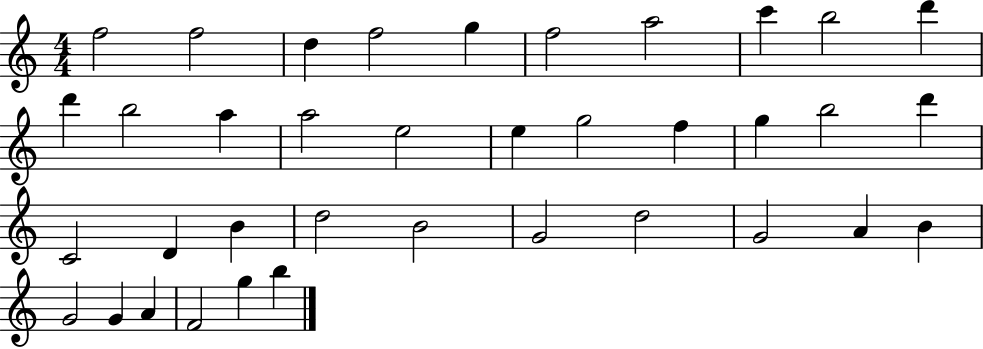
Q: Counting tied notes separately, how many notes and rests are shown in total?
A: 37